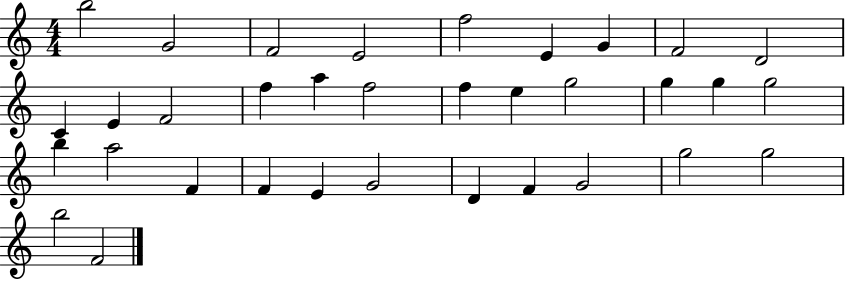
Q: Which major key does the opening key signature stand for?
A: C major